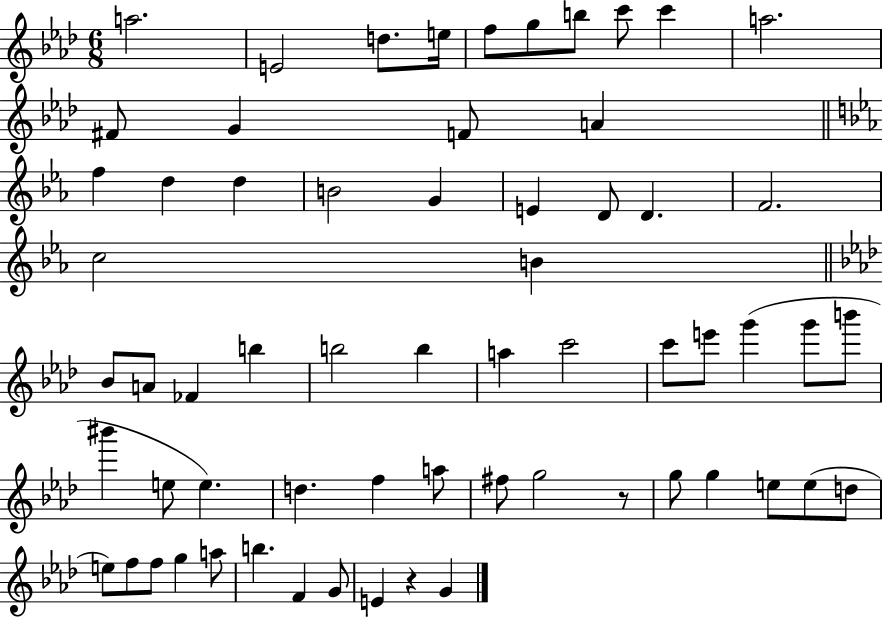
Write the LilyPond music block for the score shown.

{
  \clef treble
  \numericTimeSignature
  \time 6/8
  \key aes \major
  a''2. | e'2 d''8. e''16 | f''8 g''8 b''8 c'''8 c'''4 | a''2. | \break fis'8 g'4 f'8 a'4 | \bar "||" \break \key ees \major f''4 d''4 d''4 | b'2 g'4 | e'4 d'8 d'4. | f'2. | \break c''2 b'4 | \bar "||" \break \key aes \major bes'8 a'8 fes'4 b''4 | b''2 b''4 | a''4 c'''2 | c'''8 e'''8 g'''4( g'''8 b'''8 | \break bis'''4 e''8 e''4.) | d''4. f''4 a''8 | fis''8 g''2 r8 | g''8 g''4 e''8 e''8( d''8 | \break e''8) f''8 f''8 g''4 a''8 | b''4. f'4 g'8 | e'4 r4 g'4 | \bar "|."
}